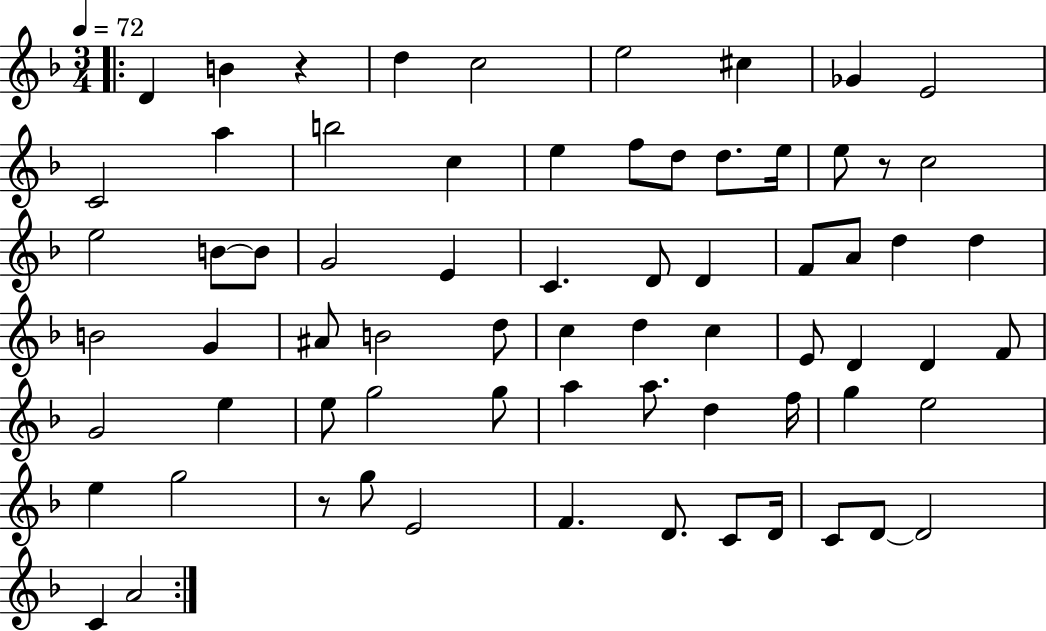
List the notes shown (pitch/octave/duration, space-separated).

D4/q B4/q R/q D5/q C5/h E5/h C#5/q Gb4/q E4/h C4/h A5/q B5/h C5/q E5/q F5/e D5/e D5/e. E5/s E5/e R/e C5/h E5/h B4/e B4/e G4/h E4/q C4/q. D4/e D4/q F4/e A4/e D5/q D5/q B4/h G4/q A#4/e B4/h D5/e C5/q D5/q C5/q E4/e D4/q D4/q F4/e G4/h E5/q E5/e G5/h G5/e A5/q A5/e. D5/q F5/s G5/q E5/h E5/q G5/h R/e G5/e E4/h F4/q. D4/e. C4/e D4/s C4/e D4/e D4/h C4/q A4/h